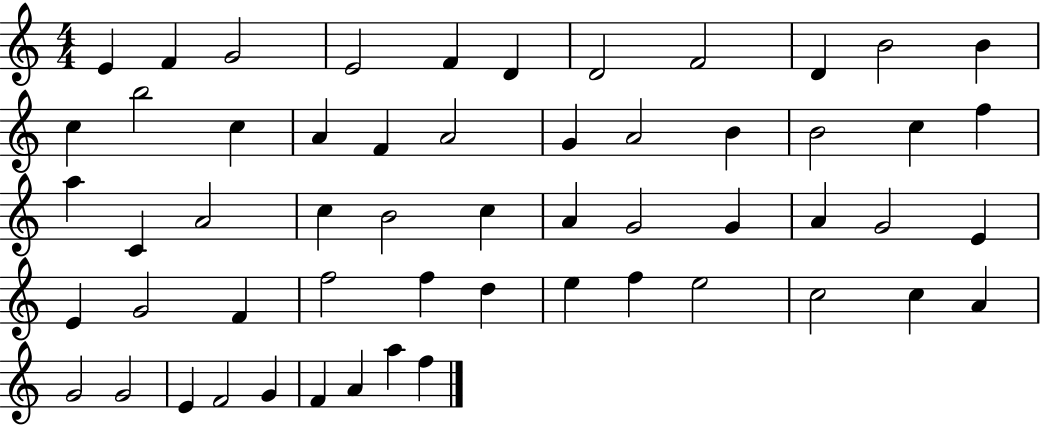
E4/q F4/q G4/h E4/h F4/q D4/q D4/h F4/h D4/q B4/h B4/q C5/q B5/h C5/q A4/q F4/q A4/h G4/q A4/h B4/q B4/h C5/q F5/q A5/q C4/q A4/h C5/q B4/h C5/q A4/q G4/h G4/q A4/q G4/h E4/q E4/q G4/h F4/q F5/h F5/q D5/q E5/q F5/q E5/h C5/h C5/q A4/q G4/h G4/h E4/q F4/h G4/q F4/q A4/q A5/q F5/q